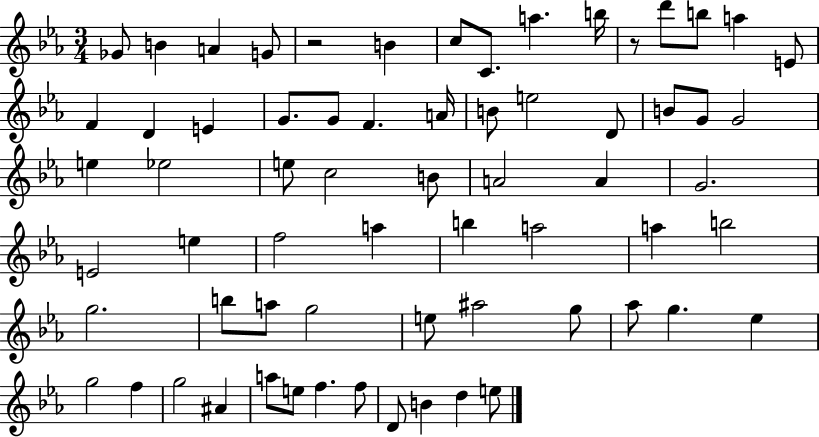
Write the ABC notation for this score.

X:1
T:
M:3/4
L:1/8
K:Eb
_G =B2 =A2 =G | z4 =B2 | c C3/2 =a3 =b/2 | z d' =b =a2 =E |
F2 D2 =E2 | G3/2 G F3 =A/2 | =B =e4 D | =B G G4 |
=e2 _e4 | =e c4 =B | =A4 =A2 | G6 |
=E4 =e2 | f4 =a2 | =b2 =a4 | =a2 =b4 |
g6 | =b =a g4 | =e ^a4 g | a g3 e2 |
g4 f2 | g4 ^A2 | =a =e f3 f | D =B2 d2 =e |]